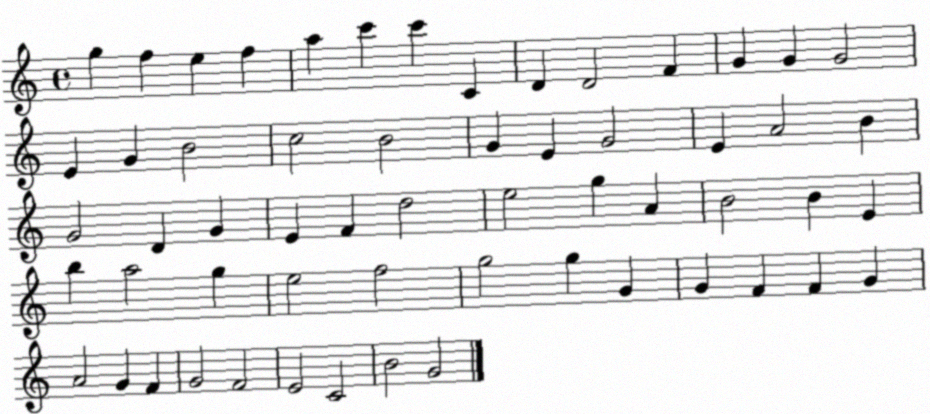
X:1
T:
M:C
L:1/8
K:C
g2 f2 e2 f2 | a2 c'2 c'2 C2 | D2 D4 F2 | G2 G2 G4 |
E2 G2 B4 | c4 B4 | G2 E2 G4 | E2 A4 B2 |
G4 D2 G2 | E2 F2 d4 | e4 g2 A2 | B4 B2 E2 |
b2 a4 g2 | e4 f4 | g4 g2 G2 | G2 F2 F2 G2 |
A4 G2 F2 | G4 F4 | E4 C4 | B4 G4 |]